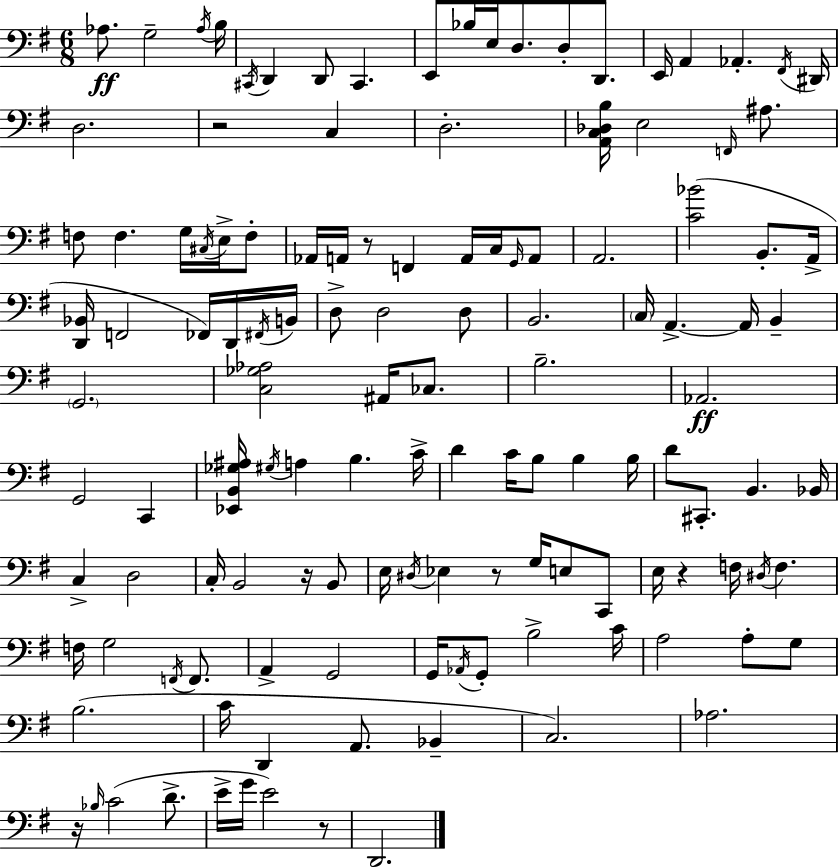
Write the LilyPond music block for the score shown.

{
  \clef bass
  \numericTimeSignature
  \time 6/8
  \key g \major
  aes8.\ff g2-- \acciaccatura { aes16 } b16 | \acciaccatura { cis,16 } d,4 d,8 cis,4. | e,8 bes16 e16 d8. d8-. d,8. | e,16 a,4 aes,4.-. \acciaccatura { fis,16 } dis,16 | \break d2. | r2 c4 | d2.-. | <a, c des b>16 e2 \grace { f,16 } ais8. | \break f8 f4. g16 \acciaccatura { cis16 } e16-> f8-. | aes,16 a,16 r8 f,4 a,16 c16 \grace { g,16 } a,8 | a,2. | <c' bes'>2( b,8.-. a,16-> | \break <d, bes,>16 f,2 fes,16) d,16 \acciaccatura { fis,16 } b,16 | d8-> d2 d8 | b,2. | \parenthesize c16 a,4.->~ a,16 b,4-- | \break \parenthesize g,2. | <c ges aes>2 ais,16 ces8. | b2.-- | aes,2.\ff | \break g,2 c,4 | <ees, b, ges ais>16 \acciaccatura { gis16 } a4 b4. c'16-> | d'4 c'16 b8 b4 b16 | d'8 cis,8.-. b,4. bes,16 | \break c4-> d2 | c16-. b,2 r16 b,8 | e16 \acciaccatura { dis16 } ees4 r8 g16 e8 c,8 | e16 r4 f16 \acciaccatura { dis16 } f4. | \break f16 g2 \acciaccatura { f,16 } f,8. | a,4-> g,2 | g,16 \acciaccatura { aes,16 } g,8-. b2-> c'16 | a2 a8-. g8 | \break b2.( | c'16 d,4 a,8. bes,4-- | c2.) | aes2. | \break r16 \grace { bes16 } c'2( d'8.-> | e'16-> g'16 e'2) r8 | d,2. | \bar "|."
}